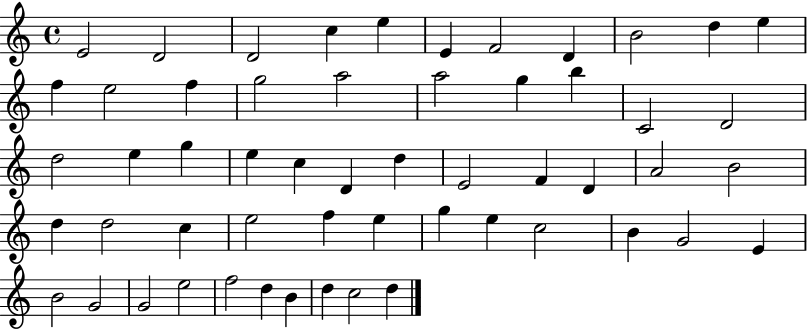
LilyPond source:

{
  \clef treble
  \time 4/4
  \defaultTimeSignature
  \key c \major
  e'2 d'2 | d'2 c''4 e''4 | e'4 f'2 d'4 | b'2 d''4 e''4 | \break f''4 e''2 f''4 | g''2 a''2 | a''2 g''4 b''4 | c'2 d'2 | \break d''2 e''4 g''4 | e''4 c''4 d'4 d''4 | e'2 f'4 d'4 | a'2 b'2 | \break d''4 d''2 c''4 | e''2 f''4 e''4 | g''4 e''4 c''2 | b'4 g'2 e'4 | \break b'2 g'2 | g'2 e''2 | f''2 d''4 b'4 | d''4 c''2 d''4 | \break \bar "|."
}